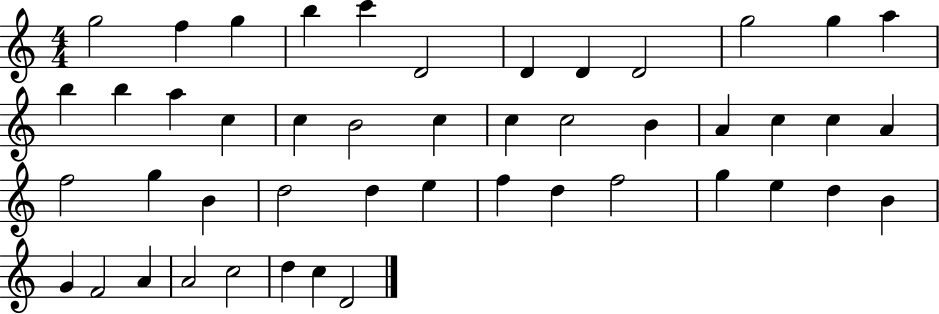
{
  \clef treble
  \numericTimeSignature
  \time 4/4
  \key c \major
  g''2 f''4 g''4 | b''4 c'''4 d'2 | d'4 d'4 d'2 | g''2 g''4 a''4 | \break b''4 b''4 a''4 c''4 | c''4 b'2 c''4 | c''4 c''2 b'4 | a'4 c''4 c''4 a'4 | \break f''2 g''4 b'4 | d''2 d''4 e''4 | f''4 d''4 f''2 | g''4 e''4 d''4 b'4 | \break g'4 f'2 a'4 | a'2 c''2 | d''4 c''4 d'2 | \bar "|."
}